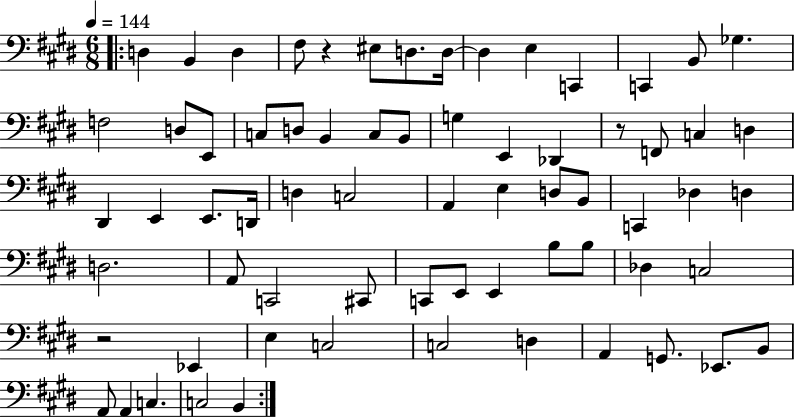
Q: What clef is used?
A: bass